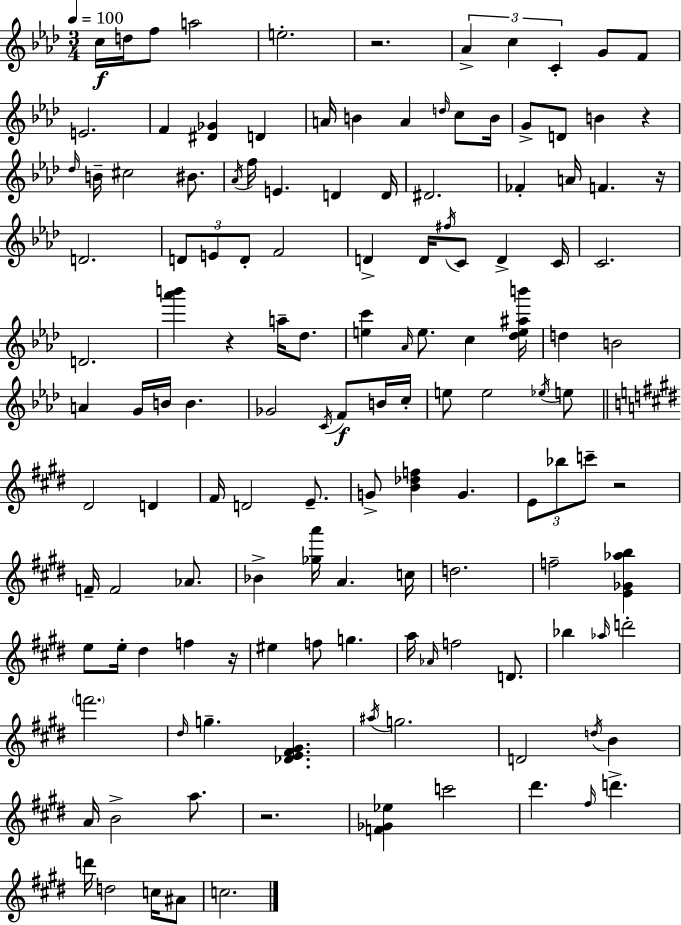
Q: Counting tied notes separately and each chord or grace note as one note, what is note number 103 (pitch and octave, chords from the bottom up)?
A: F5